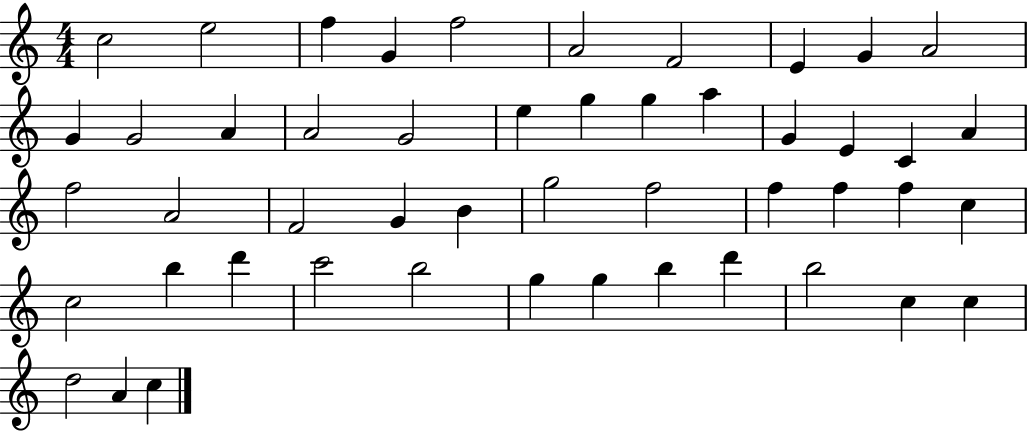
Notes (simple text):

C5/h E5/h F5/q G4/q F5/h A4/h F4/h E4/q G4/q A4/h G4/q G4/h A4/q A4/h G4/h E5/q G5/q G5/q A5/q G4/q E4/q C4/q A4/q F5/h A4/h F4/h G4/q B4/q G5/h F5/h F5/q F5/q F5/q C5/q C5/h B5/q D6/q C6/h B5/h G5/q G5/q B5/q D6/q B5/h C5/q C5/q D5/h A4/q C5/q